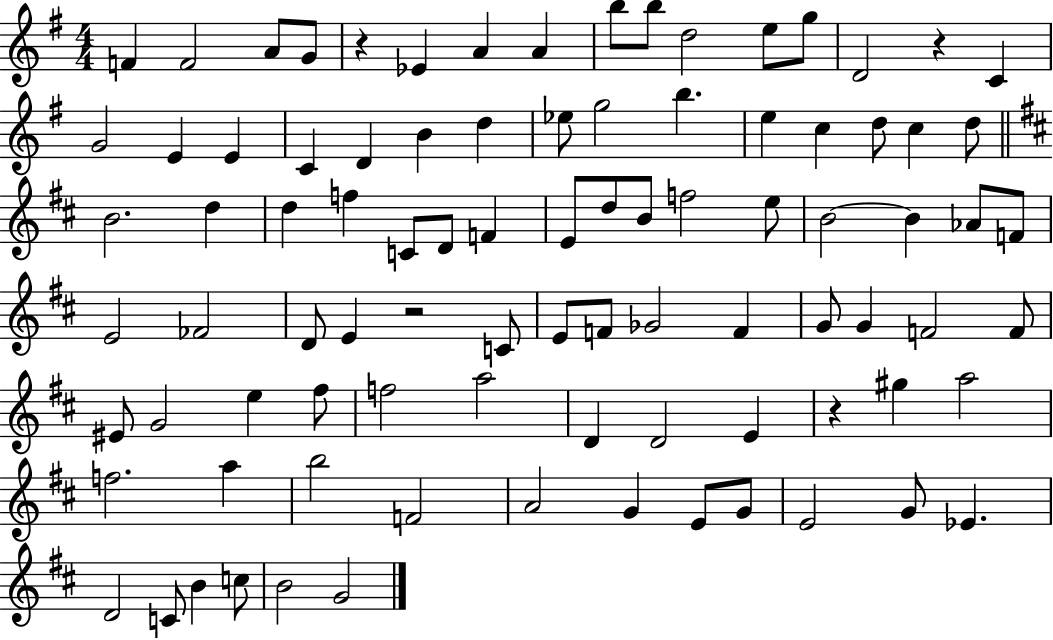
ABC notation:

X:1
T:
M:4/4
L:1/8
K:G
=F2 =F4 A G | z2 _E2 A2 A2 | b b d4 e g | D4 z2 C2 |
G4 E2 E2 | C2 D2 B2 d2 | _e g4 b3 | e2 c2 d c2 d ||
K:D
B6 d2 | d2 =f2 =C D =F2 | E d B =f4 e | B4- B2 _A =F |
E4 _F4 | D E2 z4 =C | E =F _G4 =F2 | G G2 =F4 =F |
^E G4 =e2 f | =f4 a4 | D2 D4 E2 | z2 ^g2 a4 |
=f6 a2 | b4 =F4 | A4 G2 E G | E4 G _E3 |
D4 =C B2 =c | B4 G4 |]